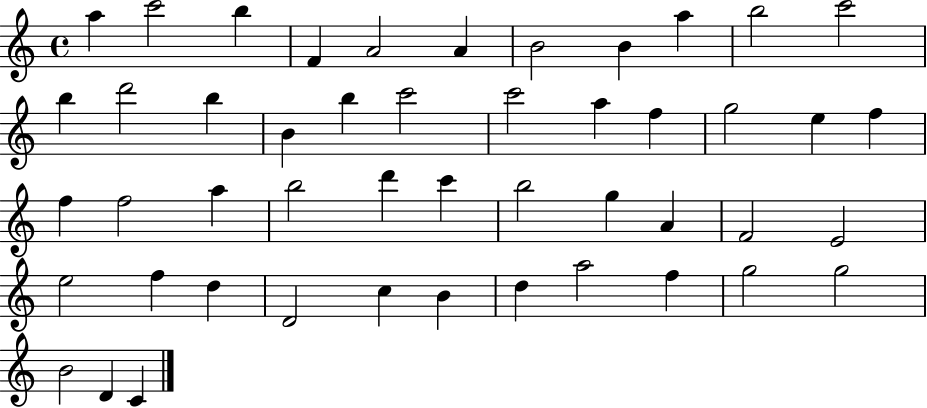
{
  \clef treble
  \time 4/4
  \defaultTimeSignature
  \key c \major
  a''4 c'''2 b''4 | f'4 a'2 a'4 | b'2 b'4 a''4 | b''2 c'''2 | \break b''4 d'''2 b''4 | b'4 b''4 c'''2 | c'''2 a''4 f''4 | g''2 e''4 f''4 | \break f''4 f''2 a''4 | b''2 d'''4 c'''4 | b''2 g''4 a'4 | f'2 e'2 | \break e''2 f''4 d''4 | d'2 c''4 b'4 | d''4 a''2 f''4 | g''2 g''2 | \break b'2 d'4 c'4 | \bar "|."
}